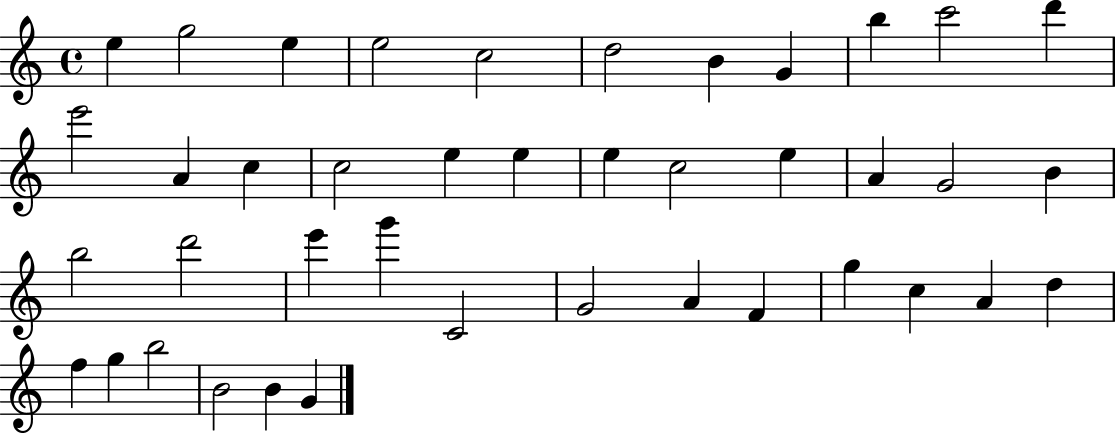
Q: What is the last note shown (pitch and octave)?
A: G4